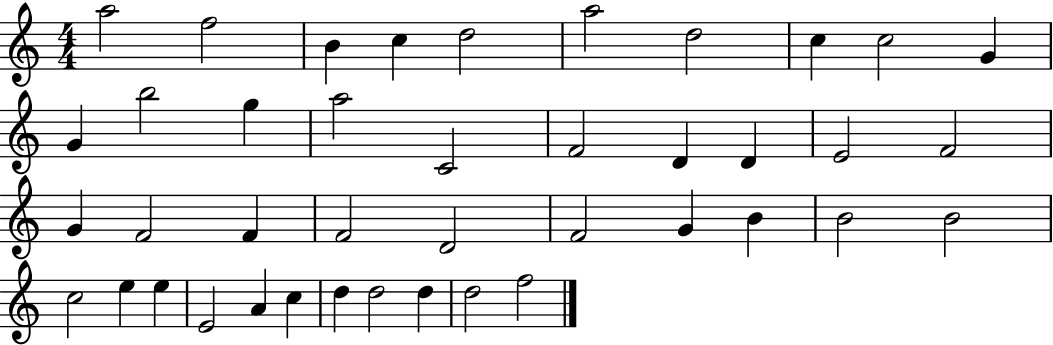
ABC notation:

X:1
T:
M:4/4
L:1/8
K:C
a4 f4 | B2 c2 d4 | a4 d4 | c2 c4 G2 |
G2 b4 g2 | a4 C4 | F4 D2 D2 | E4 F4 |
G2 F4 F2 | F4 D4 | F4 G2 B2 | B4 B4 |
c4 e2 e2 | E4 A2 c2 | d2 d4 d2 | d4 f4 |]